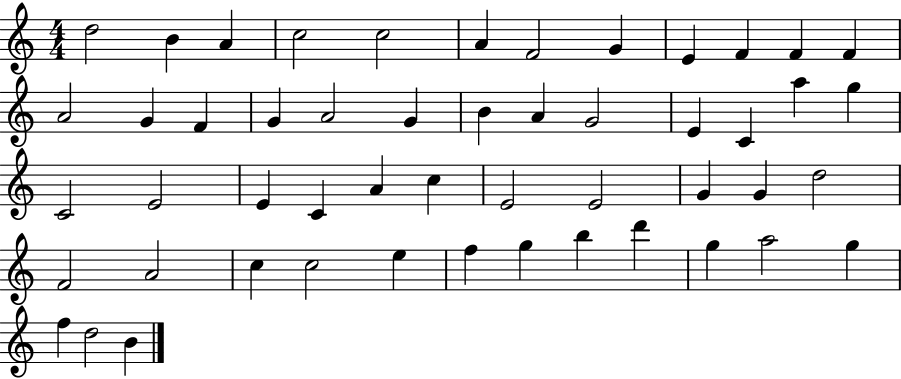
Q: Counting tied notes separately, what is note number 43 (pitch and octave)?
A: G5